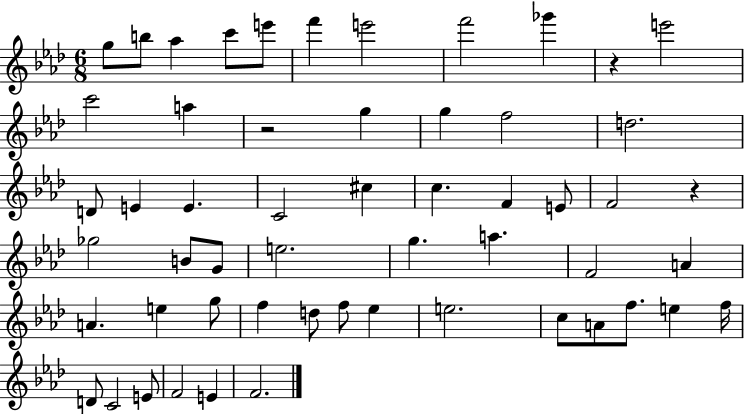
G5/e B5/e Ab5/q C6/e E6/e F6/q E6/h F6/h Gb6/q R/q E6/h C6/h A5/q R/h G5/q G5/q F5/h D5/h. D4/e E4/q E4/q. C4/h C#5/q C5/q. F4/q E4/e F4/h R/q Gb5/h B4/e G4/e E5/h. G5/q. A5/q. F4/h A4/q A4/q. E5/q G5/e F5/q D5/e F5/e Eb5/q E5/h. C5/e A4/e F5/e. E5/q F5/s D4/e C4/h E4/e F4/h E4/q F4/h.